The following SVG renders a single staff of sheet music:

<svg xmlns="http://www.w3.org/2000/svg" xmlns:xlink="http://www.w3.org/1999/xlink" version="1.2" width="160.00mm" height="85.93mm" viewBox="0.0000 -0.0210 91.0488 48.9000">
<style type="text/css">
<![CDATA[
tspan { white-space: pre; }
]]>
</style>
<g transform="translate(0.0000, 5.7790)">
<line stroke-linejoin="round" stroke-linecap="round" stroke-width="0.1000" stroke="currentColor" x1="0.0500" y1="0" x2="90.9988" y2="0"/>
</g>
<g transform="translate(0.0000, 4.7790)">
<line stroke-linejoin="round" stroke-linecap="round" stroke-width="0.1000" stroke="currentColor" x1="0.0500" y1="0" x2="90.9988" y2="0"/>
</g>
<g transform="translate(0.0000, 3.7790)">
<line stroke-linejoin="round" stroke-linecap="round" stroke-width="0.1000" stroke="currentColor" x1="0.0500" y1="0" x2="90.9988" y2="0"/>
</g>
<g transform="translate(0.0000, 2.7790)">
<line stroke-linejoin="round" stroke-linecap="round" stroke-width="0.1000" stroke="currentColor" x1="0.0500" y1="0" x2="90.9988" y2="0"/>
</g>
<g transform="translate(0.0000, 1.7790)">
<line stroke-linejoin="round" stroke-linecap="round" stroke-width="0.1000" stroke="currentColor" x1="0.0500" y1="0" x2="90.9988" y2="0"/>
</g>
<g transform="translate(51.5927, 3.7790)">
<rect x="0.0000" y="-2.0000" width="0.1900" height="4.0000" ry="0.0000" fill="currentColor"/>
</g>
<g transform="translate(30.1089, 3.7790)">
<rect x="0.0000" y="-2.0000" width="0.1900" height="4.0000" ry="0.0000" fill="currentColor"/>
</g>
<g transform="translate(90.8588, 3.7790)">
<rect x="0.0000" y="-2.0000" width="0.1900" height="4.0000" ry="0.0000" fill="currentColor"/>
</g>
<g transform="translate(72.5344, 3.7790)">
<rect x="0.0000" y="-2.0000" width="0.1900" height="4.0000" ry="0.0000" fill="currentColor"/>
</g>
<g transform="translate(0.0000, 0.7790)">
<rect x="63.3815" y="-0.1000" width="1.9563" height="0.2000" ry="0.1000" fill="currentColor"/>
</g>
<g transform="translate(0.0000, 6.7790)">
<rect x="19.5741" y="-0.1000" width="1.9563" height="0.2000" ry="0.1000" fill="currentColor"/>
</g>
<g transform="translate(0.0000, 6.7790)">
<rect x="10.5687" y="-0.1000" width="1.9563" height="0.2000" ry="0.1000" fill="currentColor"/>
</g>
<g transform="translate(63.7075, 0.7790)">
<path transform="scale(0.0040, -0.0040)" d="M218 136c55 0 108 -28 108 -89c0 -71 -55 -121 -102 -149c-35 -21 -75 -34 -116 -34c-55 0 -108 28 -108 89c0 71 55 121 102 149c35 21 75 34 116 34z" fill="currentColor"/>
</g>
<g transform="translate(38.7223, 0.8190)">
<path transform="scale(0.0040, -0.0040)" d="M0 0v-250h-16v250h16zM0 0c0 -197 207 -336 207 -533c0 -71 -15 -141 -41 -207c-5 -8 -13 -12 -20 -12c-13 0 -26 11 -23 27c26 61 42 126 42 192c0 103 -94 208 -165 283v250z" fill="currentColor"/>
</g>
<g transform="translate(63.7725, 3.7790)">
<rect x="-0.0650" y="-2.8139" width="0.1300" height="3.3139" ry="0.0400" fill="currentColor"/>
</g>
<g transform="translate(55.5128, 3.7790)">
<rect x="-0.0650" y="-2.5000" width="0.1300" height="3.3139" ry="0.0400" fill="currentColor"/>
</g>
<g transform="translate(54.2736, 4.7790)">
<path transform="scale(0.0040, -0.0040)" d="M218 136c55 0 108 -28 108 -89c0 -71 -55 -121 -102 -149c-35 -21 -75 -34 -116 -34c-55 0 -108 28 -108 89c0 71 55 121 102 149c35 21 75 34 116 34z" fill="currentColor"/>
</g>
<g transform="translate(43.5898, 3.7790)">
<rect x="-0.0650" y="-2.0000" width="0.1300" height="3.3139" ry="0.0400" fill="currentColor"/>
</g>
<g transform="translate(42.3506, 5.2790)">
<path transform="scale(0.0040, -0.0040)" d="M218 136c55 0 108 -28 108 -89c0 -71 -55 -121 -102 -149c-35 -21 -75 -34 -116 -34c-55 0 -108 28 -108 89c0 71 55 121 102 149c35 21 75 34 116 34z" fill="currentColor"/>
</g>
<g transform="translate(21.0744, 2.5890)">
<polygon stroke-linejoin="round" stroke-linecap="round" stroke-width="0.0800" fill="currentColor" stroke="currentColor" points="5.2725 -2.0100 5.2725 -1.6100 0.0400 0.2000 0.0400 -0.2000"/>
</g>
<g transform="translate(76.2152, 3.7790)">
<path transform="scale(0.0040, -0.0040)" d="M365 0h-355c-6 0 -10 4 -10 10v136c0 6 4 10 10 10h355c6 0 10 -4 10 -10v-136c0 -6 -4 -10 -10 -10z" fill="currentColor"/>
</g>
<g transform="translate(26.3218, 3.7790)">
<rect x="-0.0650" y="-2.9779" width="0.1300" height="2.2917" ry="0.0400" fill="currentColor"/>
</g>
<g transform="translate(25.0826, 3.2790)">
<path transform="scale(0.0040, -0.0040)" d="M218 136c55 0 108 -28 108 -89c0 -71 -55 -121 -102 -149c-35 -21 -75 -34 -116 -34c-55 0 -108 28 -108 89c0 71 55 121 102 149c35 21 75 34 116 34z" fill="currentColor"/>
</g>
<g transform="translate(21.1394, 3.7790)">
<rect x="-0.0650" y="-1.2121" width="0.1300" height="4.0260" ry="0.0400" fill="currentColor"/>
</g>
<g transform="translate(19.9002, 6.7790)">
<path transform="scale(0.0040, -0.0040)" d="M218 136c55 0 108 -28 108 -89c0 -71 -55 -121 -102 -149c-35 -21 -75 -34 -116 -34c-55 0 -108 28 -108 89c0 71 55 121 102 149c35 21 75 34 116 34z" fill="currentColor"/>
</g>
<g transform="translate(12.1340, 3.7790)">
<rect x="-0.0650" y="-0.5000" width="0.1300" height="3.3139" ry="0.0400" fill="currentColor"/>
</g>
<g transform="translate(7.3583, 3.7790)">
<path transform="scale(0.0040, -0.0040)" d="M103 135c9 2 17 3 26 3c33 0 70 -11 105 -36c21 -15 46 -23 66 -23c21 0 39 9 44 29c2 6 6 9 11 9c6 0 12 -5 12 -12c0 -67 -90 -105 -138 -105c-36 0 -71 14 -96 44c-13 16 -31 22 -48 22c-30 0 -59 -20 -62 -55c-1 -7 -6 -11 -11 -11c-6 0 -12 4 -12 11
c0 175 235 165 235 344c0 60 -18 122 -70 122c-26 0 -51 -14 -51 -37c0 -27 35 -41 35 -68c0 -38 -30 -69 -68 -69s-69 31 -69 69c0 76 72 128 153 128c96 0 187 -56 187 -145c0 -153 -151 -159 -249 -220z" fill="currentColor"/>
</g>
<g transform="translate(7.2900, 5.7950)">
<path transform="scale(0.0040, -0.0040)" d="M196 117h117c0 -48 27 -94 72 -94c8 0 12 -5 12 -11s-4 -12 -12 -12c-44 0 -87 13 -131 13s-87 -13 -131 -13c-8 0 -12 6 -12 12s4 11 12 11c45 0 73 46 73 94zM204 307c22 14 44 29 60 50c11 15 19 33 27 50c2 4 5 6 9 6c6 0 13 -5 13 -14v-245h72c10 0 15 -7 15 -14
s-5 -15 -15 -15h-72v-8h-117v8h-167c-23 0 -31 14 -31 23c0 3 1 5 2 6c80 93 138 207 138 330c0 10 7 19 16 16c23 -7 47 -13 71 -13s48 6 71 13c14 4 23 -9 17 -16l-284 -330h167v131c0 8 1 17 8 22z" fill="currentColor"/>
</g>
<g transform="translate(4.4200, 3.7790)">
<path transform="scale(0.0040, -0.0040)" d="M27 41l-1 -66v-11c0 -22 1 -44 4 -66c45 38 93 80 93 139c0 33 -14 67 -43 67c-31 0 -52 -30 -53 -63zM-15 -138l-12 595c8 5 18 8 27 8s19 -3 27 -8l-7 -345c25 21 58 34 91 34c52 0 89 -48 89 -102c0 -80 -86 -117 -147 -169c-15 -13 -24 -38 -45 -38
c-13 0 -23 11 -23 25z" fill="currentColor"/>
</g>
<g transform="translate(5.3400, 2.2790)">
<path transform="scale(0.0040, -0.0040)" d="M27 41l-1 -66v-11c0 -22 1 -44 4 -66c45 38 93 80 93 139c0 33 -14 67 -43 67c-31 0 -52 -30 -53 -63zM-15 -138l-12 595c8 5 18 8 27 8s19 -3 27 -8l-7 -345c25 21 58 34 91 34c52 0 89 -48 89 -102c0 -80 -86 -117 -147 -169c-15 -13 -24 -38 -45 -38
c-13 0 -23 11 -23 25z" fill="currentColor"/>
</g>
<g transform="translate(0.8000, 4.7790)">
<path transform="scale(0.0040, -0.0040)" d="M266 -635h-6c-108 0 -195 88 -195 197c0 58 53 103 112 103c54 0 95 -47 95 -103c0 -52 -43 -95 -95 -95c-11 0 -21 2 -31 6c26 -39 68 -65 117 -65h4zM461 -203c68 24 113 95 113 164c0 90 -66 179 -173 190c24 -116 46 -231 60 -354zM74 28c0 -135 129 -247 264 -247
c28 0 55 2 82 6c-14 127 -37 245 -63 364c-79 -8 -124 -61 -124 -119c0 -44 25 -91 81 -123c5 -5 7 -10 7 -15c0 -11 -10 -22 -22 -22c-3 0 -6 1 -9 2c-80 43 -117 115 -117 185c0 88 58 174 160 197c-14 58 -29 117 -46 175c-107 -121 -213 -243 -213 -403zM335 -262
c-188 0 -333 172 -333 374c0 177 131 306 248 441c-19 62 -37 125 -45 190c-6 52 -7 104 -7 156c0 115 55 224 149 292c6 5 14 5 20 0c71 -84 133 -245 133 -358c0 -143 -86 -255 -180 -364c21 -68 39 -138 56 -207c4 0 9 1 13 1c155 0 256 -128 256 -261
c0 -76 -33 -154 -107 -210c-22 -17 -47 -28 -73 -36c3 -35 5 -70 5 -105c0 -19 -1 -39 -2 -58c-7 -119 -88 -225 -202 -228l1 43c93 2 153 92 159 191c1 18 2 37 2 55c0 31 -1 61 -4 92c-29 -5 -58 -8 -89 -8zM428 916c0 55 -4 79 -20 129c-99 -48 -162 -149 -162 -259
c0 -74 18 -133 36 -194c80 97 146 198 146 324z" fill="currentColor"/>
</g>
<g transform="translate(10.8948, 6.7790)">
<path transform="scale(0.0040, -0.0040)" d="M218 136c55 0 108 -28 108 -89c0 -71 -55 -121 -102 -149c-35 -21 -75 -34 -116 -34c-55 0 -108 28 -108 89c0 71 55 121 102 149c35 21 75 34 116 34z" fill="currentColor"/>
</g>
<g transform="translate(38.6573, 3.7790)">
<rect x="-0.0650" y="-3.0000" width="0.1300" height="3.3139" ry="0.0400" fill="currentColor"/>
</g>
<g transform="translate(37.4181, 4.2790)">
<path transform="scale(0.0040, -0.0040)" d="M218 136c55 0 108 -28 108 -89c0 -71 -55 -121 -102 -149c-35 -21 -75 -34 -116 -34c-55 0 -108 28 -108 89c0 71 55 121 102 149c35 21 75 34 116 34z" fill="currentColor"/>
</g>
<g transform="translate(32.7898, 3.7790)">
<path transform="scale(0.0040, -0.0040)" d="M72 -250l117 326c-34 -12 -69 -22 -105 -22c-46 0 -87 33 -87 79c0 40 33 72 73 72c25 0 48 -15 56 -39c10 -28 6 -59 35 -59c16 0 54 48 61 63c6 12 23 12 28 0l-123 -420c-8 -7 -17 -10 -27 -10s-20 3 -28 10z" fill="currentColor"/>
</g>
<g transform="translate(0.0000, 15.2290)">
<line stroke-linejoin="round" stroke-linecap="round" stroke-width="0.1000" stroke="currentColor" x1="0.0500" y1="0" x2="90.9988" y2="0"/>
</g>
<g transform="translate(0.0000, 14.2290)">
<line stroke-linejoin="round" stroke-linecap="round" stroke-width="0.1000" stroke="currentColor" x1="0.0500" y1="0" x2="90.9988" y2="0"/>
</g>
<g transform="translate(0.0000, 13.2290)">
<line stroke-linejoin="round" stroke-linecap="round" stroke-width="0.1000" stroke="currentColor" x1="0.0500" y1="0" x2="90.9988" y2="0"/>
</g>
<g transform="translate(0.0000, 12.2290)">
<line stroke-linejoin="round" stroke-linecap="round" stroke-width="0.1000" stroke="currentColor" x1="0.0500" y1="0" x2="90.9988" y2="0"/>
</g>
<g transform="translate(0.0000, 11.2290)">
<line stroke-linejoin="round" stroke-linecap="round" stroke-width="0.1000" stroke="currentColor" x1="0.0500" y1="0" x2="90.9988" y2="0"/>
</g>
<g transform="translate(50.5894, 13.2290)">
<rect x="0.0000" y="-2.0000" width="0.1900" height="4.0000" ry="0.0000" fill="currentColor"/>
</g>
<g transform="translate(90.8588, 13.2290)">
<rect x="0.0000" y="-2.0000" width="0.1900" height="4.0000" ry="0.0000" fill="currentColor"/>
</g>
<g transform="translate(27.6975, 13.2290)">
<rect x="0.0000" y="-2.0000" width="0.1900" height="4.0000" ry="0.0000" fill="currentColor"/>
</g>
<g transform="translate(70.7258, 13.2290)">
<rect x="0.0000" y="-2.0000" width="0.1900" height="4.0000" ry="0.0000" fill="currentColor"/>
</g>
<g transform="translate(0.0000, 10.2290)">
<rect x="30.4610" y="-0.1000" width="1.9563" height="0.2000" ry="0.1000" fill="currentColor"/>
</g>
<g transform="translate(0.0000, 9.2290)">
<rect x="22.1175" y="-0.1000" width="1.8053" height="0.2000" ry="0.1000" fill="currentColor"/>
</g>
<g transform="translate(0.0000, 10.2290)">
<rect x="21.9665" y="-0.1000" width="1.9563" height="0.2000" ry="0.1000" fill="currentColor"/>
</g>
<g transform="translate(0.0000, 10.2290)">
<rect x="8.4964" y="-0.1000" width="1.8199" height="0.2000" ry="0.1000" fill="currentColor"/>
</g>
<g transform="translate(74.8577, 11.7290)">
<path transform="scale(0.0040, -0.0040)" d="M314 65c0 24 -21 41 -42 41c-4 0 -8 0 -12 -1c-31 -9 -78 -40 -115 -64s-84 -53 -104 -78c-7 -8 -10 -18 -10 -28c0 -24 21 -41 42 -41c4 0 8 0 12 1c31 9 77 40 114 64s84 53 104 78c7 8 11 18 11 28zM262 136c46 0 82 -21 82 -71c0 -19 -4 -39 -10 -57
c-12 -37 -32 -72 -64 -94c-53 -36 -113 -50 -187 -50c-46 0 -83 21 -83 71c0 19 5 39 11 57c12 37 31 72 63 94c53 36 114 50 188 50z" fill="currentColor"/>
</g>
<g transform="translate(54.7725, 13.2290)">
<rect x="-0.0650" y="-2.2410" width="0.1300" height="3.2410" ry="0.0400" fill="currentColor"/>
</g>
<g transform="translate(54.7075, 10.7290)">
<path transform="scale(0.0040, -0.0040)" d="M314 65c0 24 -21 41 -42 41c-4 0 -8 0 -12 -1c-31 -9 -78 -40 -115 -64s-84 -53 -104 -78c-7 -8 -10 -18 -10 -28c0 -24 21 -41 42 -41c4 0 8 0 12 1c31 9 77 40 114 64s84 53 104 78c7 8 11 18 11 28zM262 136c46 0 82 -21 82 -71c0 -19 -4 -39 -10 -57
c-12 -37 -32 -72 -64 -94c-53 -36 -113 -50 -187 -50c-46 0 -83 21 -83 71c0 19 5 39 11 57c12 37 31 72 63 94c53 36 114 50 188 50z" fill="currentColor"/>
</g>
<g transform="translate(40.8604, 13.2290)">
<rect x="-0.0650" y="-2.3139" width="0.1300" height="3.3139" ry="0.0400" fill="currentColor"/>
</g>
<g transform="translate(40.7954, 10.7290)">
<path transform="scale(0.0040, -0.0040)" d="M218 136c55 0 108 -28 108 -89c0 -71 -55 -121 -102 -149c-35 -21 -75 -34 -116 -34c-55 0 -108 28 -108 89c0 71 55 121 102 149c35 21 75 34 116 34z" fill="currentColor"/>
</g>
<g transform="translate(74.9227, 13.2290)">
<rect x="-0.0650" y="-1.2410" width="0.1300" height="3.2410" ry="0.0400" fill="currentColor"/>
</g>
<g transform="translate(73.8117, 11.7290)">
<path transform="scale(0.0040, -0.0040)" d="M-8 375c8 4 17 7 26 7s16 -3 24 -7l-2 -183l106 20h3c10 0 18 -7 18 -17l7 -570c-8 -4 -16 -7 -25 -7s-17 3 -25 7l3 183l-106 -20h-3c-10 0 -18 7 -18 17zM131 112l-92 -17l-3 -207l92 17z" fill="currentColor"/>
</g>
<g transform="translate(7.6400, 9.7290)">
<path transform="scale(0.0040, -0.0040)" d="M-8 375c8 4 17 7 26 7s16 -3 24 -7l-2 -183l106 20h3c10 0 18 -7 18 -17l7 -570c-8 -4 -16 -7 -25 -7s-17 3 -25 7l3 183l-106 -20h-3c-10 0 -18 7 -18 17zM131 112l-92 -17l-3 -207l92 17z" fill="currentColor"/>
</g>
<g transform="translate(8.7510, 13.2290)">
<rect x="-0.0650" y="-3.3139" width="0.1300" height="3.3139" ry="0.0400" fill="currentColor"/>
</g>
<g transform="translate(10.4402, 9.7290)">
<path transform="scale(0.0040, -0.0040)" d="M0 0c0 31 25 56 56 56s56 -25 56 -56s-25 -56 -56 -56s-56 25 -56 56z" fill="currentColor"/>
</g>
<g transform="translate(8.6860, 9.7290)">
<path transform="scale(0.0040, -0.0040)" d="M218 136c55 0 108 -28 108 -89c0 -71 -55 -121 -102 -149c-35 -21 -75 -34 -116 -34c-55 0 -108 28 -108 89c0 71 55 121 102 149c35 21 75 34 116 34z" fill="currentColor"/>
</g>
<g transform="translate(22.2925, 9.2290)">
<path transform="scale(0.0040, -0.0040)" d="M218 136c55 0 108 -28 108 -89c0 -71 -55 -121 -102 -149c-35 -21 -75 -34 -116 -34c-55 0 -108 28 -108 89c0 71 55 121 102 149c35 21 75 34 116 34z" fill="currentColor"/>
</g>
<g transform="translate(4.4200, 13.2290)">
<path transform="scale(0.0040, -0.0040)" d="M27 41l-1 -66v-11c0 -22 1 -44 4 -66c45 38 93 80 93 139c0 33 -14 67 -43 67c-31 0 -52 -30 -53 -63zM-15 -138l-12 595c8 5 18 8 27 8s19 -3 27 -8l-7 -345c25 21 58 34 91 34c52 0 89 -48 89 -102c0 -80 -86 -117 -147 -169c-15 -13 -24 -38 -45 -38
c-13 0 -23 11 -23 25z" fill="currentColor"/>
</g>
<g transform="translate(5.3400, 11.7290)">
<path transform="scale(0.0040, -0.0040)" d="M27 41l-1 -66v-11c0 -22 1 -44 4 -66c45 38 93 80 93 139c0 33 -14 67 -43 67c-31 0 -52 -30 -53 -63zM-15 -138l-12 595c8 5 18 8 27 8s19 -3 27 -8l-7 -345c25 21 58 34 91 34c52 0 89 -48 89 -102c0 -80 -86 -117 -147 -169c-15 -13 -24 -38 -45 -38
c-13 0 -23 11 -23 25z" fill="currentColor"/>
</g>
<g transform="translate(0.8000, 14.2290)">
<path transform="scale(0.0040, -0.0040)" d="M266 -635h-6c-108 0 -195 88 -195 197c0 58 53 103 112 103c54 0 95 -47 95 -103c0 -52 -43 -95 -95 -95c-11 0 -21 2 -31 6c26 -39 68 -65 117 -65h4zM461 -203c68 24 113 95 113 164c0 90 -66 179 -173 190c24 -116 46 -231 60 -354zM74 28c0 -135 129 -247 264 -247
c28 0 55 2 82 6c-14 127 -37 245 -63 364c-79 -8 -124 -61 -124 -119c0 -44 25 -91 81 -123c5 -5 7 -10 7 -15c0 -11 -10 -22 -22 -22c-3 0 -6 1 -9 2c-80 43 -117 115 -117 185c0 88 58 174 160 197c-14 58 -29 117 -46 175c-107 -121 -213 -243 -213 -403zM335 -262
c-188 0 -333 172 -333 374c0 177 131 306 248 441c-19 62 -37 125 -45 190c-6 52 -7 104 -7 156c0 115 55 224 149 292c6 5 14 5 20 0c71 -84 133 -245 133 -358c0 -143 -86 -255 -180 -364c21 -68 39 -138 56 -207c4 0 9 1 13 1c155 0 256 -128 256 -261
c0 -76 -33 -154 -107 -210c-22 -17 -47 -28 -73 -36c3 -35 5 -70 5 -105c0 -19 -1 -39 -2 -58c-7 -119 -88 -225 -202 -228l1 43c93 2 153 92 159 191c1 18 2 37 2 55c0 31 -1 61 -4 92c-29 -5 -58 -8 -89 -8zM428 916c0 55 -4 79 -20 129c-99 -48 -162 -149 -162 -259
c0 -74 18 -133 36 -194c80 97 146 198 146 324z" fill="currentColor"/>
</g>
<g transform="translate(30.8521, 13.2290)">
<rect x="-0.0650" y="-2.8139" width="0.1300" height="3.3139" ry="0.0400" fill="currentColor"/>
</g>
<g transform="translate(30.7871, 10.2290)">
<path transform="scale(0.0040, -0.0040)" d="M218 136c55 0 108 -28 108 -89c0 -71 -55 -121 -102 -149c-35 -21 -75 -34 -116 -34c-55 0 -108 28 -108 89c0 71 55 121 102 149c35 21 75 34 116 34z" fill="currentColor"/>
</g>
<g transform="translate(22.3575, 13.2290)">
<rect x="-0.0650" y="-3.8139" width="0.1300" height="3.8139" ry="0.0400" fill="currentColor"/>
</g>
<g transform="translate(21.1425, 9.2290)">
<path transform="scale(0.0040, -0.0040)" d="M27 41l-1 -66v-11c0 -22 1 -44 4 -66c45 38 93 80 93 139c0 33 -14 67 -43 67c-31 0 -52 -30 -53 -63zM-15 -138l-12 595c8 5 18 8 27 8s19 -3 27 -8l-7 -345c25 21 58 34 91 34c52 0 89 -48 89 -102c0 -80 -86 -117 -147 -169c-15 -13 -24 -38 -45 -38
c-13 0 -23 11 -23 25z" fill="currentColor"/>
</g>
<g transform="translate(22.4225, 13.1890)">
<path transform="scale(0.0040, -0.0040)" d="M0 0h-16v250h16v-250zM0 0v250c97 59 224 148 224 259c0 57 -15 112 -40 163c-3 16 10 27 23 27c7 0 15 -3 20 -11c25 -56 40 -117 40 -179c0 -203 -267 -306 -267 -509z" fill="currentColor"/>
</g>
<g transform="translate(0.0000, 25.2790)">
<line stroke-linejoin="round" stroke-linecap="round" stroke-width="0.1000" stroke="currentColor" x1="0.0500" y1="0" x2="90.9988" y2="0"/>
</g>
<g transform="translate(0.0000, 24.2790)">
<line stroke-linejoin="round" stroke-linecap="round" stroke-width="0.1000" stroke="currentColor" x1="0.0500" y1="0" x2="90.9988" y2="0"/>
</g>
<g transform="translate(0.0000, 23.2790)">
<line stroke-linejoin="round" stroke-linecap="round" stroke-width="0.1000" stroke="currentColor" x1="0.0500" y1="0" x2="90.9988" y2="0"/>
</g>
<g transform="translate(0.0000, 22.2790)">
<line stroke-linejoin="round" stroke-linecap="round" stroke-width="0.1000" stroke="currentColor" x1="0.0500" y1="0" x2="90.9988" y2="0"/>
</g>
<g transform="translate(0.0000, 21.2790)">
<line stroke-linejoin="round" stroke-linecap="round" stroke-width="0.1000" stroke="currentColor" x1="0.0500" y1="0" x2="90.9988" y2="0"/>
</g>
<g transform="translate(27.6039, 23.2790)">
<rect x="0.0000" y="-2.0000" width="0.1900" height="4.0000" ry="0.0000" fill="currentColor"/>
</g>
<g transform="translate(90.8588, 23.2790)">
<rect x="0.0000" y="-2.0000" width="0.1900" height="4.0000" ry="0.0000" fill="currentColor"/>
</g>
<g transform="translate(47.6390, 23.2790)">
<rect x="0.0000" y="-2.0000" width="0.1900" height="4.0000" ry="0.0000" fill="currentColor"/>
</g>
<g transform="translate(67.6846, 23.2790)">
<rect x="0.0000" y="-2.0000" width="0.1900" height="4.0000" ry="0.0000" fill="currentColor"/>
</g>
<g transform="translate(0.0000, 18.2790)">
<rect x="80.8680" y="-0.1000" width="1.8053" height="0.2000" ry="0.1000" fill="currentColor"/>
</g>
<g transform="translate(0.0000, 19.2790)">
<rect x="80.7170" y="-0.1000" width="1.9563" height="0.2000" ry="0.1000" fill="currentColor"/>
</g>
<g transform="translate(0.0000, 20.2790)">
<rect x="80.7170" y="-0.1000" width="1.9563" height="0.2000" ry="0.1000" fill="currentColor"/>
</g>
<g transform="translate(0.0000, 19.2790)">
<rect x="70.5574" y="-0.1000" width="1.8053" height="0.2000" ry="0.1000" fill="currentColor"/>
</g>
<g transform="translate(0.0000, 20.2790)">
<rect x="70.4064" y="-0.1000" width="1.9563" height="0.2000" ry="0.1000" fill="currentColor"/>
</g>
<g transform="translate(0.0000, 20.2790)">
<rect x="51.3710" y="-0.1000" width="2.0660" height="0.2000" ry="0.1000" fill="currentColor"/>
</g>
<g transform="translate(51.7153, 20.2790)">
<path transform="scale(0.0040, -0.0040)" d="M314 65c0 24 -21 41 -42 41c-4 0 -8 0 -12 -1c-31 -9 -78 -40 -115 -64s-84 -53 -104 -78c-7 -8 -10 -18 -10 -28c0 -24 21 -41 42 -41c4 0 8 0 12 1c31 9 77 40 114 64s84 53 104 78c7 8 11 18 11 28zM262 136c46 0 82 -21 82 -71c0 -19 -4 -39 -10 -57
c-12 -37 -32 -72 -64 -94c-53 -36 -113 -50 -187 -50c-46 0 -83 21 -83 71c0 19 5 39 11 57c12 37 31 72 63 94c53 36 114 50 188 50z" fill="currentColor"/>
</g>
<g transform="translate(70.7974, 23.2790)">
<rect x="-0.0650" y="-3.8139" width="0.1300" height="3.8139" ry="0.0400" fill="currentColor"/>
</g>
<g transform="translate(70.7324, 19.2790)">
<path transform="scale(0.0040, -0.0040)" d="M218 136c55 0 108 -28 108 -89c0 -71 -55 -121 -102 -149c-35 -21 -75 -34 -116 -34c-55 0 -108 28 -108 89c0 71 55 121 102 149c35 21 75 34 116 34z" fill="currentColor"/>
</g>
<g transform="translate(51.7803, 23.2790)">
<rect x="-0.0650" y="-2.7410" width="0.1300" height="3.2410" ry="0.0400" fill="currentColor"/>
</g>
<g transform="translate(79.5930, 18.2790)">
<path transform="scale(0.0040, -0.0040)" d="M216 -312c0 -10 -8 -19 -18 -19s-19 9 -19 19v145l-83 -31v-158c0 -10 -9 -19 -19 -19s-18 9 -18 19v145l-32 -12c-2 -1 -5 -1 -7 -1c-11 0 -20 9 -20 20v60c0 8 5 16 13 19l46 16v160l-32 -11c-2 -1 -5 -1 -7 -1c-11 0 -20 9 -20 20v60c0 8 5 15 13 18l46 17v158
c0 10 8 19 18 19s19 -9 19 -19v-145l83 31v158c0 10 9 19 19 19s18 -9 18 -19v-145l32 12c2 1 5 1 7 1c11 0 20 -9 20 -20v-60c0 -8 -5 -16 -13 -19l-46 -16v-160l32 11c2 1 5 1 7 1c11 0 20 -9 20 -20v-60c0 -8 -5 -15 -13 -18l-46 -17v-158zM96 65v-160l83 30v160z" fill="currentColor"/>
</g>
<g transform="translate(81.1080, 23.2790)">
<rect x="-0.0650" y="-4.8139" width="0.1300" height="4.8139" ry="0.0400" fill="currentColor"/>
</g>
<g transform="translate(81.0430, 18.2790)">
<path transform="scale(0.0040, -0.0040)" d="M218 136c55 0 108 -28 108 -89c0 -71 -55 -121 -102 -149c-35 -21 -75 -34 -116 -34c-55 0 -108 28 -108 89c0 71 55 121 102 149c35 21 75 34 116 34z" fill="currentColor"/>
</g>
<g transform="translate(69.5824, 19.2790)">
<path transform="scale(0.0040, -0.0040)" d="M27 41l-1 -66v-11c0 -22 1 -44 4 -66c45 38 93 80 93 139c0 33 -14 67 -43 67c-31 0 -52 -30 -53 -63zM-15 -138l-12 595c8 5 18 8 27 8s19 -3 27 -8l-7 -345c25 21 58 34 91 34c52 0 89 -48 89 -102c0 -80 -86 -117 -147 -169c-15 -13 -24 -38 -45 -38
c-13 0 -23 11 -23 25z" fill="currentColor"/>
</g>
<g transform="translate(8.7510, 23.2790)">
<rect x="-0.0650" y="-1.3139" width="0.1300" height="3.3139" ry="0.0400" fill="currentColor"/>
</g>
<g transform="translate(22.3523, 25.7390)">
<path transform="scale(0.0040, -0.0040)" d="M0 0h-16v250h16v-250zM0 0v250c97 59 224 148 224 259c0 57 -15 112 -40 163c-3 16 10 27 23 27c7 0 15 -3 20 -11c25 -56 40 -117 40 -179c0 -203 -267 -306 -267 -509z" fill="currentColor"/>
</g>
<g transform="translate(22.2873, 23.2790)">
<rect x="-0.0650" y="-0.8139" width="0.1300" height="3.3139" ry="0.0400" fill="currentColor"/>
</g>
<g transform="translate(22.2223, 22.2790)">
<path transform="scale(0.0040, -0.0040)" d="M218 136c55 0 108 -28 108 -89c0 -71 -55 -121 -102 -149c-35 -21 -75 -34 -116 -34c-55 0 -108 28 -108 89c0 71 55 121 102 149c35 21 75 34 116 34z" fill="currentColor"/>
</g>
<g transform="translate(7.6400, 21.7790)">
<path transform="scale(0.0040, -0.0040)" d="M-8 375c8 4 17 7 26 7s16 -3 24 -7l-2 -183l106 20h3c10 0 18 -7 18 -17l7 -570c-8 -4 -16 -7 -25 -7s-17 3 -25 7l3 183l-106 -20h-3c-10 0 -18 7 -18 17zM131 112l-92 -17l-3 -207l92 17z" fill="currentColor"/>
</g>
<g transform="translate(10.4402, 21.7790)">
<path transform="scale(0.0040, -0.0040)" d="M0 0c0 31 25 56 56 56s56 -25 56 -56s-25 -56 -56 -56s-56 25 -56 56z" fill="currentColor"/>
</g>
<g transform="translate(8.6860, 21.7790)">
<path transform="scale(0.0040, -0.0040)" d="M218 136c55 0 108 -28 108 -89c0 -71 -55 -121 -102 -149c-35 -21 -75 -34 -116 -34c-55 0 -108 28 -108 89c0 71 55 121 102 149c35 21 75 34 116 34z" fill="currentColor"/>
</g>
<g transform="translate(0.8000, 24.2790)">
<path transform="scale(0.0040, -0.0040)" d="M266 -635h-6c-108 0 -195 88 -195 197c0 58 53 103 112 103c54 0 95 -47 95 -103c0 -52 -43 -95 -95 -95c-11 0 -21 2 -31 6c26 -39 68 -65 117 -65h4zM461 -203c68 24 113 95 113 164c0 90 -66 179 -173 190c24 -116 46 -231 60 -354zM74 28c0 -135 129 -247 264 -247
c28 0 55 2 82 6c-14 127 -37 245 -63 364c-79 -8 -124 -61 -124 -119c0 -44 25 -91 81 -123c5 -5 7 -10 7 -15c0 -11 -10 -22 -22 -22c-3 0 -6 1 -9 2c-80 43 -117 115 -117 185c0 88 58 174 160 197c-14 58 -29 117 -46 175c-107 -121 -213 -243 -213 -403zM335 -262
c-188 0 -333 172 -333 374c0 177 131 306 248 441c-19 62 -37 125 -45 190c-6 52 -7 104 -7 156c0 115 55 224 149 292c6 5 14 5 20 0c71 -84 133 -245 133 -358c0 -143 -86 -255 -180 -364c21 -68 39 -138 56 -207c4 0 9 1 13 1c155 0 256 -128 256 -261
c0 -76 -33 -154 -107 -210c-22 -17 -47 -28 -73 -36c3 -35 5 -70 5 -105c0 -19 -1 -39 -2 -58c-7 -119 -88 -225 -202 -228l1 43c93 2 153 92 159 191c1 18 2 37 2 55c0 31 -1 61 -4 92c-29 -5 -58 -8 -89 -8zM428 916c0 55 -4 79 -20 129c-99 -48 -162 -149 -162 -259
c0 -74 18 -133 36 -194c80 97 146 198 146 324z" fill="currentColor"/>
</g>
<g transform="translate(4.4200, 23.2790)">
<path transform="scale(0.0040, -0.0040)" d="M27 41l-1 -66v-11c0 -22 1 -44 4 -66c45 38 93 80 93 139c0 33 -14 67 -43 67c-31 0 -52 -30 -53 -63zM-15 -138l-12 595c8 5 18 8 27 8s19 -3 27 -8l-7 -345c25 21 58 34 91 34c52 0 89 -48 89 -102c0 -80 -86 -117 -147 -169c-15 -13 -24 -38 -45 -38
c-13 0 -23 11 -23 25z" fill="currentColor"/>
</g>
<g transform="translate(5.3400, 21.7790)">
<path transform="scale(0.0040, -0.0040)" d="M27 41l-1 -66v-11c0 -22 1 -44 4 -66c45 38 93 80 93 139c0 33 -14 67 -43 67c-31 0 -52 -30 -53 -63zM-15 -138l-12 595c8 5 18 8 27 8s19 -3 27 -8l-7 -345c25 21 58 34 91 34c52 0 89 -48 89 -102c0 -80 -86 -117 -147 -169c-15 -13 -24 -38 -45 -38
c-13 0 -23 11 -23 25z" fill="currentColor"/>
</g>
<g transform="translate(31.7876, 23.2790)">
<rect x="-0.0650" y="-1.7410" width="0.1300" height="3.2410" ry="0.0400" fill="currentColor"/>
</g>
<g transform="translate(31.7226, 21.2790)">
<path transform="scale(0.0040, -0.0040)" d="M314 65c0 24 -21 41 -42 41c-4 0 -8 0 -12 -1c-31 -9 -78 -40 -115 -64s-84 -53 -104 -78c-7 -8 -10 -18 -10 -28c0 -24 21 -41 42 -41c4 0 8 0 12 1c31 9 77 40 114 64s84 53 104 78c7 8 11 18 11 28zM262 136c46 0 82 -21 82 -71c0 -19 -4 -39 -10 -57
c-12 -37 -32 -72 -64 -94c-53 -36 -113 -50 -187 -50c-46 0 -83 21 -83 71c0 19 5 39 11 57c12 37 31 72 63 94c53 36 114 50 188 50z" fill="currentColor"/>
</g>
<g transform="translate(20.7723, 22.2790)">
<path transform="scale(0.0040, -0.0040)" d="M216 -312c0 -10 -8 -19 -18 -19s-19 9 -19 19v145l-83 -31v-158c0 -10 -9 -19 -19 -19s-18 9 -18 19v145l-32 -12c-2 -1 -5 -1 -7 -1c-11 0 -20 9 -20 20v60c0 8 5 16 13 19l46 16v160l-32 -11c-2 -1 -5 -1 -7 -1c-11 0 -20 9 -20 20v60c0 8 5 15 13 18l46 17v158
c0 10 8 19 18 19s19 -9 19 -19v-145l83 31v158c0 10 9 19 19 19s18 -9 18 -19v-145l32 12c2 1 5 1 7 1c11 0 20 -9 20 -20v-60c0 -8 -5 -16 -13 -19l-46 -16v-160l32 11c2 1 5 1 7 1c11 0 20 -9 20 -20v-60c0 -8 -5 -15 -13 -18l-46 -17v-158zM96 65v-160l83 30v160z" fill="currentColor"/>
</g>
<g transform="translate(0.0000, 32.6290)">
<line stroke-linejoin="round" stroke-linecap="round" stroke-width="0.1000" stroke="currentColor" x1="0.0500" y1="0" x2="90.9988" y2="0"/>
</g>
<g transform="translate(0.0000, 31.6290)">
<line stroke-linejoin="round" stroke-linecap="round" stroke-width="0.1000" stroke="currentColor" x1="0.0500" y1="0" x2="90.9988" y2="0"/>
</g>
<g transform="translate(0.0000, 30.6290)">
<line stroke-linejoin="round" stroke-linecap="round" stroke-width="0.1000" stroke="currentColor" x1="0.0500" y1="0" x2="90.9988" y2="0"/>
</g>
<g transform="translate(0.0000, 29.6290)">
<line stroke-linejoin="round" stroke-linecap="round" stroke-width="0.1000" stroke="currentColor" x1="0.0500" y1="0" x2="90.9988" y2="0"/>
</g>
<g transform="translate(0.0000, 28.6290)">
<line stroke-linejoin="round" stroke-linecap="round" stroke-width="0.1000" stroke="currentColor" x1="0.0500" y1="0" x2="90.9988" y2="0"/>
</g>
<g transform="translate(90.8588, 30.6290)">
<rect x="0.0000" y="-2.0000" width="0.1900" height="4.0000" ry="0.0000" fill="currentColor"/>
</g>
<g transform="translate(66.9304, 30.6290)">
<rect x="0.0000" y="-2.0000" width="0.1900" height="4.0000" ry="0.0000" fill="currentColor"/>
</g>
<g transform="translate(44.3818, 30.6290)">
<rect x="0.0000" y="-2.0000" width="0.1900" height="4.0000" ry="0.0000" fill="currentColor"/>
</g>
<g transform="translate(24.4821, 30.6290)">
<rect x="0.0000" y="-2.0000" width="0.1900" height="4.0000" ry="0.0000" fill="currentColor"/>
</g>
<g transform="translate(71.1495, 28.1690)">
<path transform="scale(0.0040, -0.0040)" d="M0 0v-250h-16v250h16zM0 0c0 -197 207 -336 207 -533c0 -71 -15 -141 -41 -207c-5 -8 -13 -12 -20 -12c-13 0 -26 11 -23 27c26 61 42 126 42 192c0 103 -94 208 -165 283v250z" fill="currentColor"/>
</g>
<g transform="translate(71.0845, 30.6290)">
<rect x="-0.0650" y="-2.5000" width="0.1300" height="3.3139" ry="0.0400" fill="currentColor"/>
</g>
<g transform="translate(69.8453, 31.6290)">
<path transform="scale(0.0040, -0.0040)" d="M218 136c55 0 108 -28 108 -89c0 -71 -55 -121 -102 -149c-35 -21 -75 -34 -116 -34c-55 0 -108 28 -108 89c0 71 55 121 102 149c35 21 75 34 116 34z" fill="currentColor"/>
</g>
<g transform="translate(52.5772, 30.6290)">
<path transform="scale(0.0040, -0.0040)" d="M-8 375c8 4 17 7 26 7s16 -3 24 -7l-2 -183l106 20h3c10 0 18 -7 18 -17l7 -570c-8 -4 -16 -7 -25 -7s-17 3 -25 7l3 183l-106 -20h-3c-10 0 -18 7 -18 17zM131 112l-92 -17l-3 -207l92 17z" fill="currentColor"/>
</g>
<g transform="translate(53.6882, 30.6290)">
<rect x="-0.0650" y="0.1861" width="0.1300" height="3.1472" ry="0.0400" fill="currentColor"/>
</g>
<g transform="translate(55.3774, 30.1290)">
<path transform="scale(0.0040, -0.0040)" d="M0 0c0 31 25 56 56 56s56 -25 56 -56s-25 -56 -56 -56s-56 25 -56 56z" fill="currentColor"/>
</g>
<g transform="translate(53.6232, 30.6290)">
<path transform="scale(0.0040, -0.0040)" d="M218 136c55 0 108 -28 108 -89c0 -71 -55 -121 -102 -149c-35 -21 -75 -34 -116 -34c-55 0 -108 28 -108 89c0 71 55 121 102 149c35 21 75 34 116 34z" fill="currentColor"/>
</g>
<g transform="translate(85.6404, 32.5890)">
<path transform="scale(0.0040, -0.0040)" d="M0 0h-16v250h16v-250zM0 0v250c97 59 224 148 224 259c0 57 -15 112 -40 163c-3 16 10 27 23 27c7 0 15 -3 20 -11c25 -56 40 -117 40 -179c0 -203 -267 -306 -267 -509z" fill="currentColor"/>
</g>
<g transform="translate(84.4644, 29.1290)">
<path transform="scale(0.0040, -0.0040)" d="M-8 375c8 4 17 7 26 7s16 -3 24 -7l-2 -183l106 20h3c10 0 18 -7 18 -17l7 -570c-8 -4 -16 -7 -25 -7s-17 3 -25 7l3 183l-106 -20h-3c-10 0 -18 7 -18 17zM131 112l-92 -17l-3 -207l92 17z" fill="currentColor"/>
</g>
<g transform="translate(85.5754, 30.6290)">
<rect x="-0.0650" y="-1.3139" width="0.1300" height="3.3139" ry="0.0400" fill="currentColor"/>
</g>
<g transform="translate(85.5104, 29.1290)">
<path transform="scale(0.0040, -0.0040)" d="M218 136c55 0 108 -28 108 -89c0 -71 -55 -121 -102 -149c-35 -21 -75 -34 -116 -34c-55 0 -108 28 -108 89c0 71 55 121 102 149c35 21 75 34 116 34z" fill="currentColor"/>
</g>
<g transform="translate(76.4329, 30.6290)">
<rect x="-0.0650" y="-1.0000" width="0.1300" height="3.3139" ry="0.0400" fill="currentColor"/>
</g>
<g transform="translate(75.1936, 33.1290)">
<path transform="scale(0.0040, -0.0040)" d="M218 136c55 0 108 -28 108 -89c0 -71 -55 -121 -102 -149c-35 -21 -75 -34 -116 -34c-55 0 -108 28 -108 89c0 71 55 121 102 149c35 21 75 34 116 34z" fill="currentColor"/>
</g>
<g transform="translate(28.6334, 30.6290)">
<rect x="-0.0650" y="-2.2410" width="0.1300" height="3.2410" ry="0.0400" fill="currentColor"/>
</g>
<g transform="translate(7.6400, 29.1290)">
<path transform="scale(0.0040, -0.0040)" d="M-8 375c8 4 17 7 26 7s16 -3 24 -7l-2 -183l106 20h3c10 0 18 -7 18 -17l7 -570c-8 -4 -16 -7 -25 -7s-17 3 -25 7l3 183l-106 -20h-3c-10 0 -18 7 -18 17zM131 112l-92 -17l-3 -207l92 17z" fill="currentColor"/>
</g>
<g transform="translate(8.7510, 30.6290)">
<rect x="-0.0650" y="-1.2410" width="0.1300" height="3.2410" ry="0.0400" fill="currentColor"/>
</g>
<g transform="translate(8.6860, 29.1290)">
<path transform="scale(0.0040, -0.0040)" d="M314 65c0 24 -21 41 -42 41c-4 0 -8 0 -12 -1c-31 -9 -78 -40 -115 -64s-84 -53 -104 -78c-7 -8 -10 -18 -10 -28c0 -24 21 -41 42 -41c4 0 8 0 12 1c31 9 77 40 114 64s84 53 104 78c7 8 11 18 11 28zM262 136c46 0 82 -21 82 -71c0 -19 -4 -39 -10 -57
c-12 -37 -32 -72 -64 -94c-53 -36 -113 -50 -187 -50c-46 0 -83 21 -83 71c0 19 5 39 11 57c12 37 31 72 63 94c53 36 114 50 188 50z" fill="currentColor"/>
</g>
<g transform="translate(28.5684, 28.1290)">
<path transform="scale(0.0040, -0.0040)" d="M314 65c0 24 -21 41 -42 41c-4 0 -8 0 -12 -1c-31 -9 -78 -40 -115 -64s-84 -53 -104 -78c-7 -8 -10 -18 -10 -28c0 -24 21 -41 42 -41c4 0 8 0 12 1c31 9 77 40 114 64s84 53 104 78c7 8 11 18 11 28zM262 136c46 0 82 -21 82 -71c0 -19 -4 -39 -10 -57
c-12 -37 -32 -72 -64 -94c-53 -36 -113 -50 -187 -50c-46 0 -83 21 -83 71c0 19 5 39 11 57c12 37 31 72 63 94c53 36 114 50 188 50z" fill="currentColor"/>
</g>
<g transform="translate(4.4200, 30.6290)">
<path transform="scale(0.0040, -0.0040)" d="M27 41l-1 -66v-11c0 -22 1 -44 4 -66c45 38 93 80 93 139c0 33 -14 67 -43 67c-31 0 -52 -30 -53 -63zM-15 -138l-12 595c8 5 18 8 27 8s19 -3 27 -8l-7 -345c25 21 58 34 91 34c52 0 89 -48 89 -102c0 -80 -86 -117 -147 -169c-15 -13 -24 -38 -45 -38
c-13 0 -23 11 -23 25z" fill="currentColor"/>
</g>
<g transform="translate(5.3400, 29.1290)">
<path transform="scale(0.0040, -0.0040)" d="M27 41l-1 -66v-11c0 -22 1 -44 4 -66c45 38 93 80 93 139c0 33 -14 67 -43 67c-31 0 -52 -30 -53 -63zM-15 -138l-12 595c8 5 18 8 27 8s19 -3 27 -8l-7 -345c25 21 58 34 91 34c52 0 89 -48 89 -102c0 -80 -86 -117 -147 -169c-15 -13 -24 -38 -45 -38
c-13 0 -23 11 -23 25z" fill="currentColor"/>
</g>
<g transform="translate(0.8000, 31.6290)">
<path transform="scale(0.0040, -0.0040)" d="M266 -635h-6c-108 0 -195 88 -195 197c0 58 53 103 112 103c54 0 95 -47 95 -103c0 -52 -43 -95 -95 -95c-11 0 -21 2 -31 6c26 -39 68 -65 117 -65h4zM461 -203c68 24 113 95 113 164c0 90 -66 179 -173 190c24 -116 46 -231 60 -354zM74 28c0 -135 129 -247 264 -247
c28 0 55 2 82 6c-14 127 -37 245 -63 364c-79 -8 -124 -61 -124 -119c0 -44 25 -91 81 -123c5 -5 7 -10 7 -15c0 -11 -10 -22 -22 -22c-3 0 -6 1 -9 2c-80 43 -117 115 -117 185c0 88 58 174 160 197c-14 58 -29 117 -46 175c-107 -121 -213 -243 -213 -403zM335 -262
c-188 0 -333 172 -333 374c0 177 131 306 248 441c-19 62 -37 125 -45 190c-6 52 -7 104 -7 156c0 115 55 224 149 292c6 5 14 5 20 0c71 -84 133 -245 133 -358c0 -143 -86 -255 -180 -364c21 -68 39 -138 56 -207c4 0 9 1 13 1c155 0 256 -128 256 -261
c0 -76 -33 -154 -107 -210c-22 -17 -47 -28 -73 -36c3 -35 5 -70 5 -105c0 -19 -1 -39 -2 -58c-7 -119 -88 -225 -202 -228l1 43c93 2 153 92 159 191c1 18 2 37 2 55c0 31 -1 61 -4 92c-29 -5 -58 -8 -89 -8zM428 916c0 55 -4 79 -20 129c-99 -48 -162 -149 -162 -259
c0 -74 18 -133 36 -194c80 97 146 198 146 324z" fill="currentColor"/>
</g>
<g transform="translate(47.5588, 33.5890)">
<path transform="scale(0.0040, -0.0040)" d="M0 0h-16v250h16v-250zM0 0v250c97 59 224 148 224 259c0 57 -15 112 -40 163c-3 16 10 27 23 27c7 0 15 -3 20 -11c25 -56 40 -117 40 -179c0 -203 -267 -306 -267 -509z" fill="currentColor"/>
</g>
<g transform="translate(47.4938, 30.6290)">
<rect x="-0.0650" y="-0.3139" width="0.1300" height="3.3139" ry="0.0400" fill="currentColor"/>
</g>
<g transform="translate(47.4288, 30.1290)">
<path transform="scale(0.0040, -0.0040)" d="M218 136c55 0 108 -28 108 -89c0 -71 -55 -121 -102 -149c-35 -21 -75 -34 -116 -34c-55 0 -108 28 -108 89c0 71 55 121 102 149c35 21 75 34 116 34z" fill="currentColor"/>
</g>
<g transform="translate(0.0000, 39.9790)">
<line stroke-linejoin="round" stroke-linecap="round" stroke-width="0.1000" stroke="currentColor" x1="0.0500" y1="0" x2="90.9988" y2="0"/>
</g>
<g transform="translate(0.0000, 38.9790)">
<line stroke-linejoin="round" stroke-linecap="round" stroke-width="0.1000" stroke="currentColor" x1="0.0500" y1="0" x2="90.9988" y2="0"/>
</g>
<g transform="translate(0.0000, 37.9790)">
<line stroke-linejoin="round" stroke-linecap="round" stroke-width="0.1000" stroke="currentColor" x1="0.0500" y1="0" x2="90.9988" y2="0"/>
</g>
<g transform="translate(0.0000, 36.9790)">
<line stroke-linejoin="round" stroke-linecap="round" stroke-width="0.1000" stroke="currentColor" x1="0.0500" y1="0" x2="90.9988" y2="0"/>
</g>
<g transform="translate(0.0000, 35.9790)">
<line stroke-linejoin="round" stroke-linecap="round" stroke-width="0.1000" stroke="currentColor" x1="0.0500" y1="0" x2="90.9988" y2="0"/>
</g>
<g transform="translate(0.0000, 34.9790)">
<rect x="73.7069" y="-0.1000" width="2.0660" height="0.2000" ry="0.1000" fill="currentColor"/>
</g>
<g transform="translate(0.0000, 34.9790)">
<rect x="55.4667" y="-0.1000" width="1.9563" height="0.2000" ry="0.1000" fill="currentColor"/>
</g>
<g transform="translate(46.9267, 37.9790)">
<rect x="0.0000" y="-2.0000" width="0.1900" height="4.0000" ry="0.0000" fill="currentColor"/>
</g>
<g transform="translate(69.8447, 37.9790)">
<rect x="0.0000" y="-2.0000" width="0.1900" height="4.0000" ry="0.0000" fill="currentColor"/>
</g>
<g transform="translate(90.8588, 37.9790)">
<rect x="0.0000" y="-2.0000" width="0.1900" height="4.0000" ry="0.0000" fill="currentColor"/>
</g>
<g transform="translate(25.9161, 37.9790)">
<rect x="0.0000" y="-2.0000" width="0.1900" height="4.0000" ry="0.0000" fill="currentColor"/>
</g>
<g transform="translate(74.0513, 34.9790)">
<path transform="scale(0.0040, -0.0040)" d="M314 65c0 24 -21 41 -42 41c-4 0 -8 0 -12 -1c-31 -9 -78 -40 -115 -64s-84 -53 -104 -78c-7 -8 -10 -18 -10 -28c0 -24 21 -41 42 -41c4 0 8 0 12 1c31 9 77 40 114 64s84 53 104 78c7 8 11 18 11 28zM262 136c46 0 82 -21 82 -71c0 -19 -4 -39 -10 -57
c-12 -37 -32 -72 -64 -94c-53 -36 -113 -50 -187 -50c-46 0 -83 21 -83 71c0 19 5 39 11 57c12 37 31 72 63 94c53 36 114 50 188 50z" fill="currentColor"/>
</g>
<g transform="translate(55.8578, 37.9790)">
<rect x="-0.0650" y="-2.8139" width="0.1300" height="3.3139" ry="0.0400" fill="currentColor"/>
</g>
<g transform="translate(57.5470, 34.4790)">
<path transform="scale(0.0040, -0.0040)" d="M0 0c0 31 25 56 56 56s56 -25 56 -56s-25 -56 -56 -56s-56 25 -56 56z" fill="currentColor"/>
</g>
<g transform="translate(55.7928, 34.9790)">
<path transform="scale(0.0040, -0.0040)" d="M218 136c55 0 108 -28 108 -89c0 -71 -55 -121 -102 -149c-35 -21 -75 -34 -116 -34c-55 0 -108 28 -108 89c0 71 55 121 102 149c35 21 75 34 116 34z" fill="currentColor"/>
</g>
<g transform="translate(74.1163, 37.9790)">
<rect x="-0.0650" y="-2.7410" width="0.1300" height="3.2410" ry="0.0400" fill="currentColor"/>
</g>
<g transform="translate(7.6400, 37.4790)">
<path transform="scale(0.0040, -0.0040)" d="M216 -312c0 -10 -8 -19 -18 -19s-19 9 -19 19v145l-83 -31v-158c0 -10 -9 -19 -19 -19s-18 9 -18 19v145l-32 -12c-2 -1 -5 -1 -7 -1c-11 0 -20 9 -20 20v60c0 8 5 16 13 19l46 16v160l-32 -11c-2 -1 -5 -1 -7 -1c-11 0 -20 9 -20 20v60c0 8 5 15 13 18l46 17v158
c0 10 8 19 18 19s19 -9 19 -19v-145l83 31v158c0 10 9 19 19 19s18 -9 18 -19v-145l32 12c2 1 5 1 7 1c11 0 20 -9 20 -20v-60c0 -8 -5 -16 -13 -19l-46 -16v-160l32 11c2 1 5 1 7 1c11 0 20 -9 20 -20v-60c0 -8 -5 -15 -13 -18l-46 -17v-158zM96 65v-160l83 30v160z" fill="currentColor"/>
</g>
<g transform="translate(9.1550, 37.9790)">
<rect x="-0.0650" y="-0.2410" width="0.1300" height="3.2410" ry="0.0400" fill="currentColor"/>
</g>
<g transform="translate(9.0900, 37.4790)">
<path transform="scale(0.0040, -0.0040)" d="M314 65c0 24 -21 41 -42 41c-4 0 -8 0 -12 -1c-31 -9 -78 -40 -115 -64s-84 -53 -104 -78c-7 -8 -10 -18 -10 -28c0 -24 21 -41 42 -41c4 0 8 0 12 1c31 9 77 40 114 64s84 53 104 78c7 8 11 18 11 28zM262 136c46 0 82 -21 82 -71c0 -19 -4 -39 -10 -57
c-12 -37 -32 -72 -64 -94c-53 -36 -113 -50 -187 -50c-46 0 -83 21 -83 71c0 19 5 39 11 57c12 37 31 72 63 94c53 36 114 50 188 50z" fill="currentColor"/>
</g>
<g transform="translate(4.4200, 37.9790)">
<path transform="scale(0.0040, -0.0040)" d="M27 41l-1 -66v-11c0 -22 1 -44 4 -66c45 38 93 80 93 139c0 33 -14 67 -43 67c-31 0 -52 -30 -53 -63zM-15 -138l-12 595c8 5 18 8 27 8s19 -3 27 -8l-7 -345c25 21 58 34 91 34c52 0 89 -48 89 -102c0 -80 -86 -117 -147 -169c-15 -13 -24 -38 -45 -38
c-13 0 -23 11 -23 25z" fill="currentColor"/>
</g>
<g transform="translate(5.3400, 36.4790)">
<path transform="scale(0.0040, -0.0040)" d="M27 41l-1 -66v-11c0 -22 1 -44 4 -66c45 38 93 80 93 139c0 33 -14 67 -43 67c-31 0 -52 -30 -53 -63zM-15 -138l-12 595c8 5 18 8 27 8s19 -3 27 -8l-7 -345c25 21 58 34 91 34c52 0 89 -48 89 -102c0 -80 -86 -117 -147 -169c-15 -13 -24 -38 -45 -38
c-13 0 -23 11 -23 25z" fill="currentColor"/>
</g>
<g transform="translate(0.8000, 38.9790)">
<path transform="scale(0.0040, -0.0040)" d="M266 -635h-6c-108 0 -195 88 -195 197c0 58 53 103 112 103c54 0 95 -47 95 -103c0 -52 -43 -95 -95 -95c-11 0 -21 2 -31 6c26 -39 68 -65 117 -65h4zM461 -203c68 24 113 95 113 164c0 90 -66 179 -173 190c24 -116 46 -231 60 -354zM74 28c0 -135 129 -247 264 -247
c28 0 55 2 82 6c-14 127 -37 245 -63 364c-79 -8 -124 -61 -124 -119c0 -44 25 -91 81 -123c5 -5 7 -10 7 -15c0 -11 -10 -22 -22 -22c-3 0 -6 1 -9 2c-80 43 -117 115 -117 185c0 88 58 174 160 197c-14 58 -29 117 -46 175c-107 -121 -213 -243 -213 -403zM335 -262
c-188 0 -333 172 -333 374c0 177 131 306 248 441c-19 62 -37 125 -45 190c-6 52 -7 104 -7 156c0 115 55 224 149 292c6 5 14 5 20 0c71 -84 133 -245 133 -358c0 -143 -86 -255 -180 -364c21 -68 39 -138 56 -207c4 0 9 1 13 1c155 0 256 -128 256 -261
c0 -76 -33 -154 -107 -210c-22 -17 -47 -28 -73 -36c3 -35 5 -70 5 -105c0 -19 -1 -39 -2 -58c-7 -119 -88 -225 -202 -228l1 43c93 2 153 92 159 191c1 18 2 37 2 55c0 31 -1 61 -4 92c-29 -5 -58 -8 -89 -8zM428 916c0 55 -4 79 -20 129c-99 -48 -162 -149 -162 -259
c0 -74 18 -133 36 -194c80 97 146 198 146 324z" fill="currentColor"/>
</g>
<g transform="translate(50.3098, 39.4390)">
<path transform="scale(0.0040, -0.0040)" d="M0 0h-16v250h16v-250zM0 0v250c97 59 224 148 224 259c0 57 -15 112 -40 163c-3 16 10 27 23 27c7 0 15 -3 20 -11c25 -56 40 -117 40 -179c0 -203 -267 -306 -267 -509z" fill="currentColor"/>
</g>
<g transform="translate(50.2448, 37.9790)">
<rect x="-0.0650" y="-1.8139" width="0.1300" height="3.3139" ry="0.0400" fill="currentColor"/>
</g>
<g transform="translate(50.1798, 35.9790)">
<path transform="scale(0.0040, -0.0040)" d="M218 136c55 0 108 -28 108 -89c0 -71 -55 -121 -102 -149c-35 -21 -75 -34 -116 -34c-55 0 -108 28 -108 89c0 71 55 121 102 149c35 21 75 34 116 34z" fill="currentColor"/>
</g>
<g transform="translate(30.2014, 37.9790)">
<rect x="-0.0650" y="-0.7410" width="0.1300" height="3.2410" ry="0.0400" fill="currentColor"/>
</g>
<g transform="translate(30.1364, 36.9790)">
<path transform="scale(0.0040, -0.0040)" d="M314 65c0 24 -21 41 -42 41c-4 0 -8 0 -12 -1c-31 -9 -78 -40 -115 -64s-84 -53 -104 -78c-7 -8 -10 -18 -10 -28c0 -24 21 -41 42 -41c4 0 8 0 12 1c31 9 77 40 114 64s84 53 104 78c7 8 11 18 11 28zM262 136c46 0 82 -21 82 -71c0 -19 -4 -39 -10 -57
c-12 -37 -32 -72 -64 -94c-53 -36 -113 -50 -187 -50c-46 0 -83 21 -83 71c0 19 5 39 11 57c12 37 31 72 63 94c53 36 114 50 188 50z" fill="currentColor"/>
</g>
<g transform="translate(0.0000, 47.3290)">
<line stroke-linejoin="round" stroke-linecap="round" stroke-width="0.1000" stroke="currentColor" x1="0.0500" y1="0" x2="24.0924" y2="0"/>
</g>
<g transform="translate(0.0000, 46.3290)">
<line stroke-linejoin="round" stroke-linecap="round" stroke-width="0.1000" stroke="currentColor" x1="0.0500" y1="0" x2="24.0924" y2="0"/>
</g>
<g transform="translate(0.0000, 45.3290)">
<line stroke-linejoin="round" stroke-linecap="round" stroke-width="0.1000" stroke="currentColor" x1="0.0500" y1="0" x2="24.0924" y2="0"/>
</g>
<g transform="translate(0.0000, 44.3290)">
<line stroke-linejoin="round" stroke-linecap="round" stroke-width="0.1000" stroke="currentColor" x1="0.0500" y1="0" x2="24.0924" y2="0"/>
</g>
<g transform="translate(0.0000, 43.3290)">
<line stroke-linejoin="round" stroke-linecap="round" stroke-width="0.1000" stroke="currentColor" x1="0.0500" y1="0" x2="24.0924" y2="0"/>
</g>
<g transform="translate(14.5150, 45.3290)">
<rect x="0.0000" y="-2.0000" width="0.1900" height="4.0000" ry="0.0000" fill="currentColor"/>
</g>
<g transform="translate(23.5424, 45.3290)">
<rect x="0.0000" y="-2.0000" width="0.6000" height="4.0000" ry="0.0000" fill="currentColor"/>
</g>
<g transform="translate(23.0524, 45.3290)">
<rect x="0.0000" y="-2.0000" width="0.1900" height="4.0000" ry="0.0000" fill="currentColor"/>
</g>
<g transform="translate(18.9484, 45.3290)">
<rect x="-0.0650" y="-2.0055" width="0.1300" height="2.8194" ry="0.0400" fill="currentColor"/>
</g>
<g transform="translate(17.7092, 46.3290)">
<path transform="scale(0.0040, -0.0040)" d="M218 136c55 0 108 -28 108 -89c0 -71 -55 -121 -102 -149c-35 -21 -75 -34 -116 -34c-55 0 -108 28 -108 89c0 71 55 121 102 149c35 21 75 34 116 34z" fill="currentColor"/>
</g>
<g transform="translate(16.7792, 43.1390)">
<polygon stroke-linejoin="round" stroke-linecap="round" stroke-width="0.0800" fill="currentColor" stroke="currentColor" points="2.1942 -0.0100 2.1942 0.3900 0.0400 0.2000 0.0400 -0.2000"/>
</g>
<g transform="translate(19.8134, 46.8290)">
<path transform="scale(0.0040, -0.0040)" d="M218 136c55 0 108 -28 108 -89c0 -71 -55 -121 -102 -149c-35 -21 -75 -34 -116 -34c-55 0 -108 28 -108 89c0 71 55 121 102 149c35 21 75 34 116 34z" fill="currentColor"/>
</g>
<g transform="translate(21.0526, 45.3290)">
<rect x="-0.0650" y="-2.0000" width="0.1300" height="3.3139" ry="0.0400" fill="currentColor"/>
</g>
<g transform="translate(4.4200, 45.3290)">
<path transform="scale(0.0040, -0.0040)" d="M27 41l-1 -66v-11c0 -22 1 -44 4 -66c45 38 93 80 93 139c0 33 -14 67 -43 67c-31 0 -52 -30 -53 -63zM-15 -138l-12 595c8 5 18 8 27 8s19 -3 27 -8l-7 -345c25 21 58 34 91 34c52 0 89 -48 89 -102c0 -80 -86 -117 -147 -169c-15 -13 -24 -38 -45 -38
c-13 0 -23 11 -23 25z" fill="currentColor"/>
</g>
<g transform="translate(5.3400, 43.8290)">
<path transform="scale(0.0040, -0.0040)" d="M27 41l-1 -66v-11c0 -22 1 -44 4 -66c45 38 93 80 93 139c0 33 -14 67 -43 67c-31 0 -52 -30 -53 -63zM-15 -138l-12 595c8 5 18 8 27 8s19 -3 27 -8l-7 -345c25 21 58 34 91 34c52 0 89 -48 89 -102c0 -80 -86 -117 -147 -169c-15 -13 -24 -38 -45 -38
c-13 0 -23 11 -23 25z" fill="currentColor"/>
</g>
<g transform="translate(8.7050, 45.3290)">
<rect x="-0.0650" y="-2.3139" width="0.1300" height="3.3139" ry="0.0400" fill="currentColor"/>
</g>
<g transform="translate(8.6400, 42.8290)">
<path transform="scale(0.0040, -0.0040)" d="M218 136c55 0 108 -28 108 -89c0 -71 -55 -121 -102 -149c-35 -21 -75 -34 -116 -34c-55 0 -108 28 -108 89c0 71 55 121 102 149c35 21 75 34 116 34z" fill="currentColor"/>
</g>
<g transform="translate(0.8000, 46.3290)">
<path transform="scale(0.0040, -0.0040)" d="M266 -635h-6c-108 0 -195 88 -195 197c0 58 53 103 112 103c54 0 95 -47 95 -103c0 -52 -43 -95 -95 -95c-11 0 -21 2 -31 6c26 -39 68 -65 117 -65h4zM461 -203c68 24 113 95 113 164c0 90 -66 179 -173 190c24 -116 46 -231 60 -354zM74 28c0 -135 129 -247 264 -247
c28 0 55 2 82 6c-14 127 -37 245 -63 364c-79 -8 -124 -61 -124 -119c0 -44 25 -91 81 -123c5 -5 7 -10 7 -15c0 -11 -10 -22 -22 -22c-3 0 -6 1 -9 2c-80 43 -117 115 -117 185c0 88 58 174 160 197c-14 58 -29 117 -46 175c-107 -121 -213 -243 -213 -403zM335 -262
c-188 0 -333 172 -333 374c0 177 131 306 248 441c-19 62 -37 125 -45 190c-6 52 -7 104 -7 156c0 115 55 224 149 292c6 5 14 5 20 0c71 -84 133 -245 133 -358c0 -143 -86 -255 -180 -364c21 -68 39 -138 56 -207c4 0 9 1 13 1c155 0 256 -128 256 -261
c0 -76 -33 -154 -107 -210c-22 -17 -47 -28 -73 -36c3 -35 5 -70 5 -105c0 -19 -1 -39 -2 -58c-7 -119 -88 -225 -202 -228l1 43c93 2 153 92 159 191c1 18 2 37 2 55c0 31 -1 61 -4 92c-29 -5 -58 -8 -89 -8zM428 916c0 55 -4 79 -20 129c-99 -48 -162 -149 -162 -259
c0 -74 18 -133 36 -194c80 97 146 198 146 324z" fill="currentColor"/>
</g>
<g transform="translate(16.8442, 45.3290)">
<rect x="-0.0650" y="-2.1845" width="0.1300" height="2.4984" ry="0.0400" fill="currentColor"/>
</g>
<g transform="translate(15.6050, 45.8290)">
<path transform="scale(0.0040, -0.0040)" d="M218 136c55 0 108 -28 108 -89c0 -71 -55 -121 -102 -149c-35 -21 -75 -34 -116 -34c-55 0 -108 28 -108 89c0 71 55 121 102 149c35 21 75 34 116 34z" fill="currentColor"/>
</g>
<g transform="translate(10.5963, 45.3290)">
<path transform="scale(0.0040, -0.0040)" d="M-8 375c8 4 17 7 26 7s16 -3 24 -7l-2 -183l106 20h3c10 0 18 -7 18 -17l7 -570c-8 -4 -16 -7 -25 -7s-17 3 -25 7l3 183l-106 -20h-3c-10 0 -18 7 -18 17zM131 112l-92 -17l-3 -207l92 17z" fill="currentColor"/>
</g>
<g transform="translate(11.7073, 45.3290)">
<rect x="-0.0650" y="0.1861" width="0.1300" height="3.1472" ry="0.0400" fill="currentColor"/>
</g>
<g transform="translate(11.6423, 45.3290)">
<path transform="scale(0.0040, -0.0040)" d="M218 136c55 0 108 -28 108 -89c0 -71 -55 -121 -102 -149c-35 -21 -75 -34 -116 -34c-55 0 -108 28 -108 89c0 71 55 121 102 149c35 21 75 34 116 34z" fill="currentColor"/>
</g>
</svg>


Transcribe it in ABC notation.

X:1
T:
M:2/4
L:1/8
K:Bb
C2 C c | z A F2 | G2 a2 | z4 |
=b3 _c' | a2 g2 | g4 | =e4 |
=e3 ^d | f4 | a4 | _c'2 ^e'2 |
=e4 | g4 | c =B3 | G D2 =e |
^c4 | d4 | f a3 | a4 |
g2 =B2 | A G F2 |]